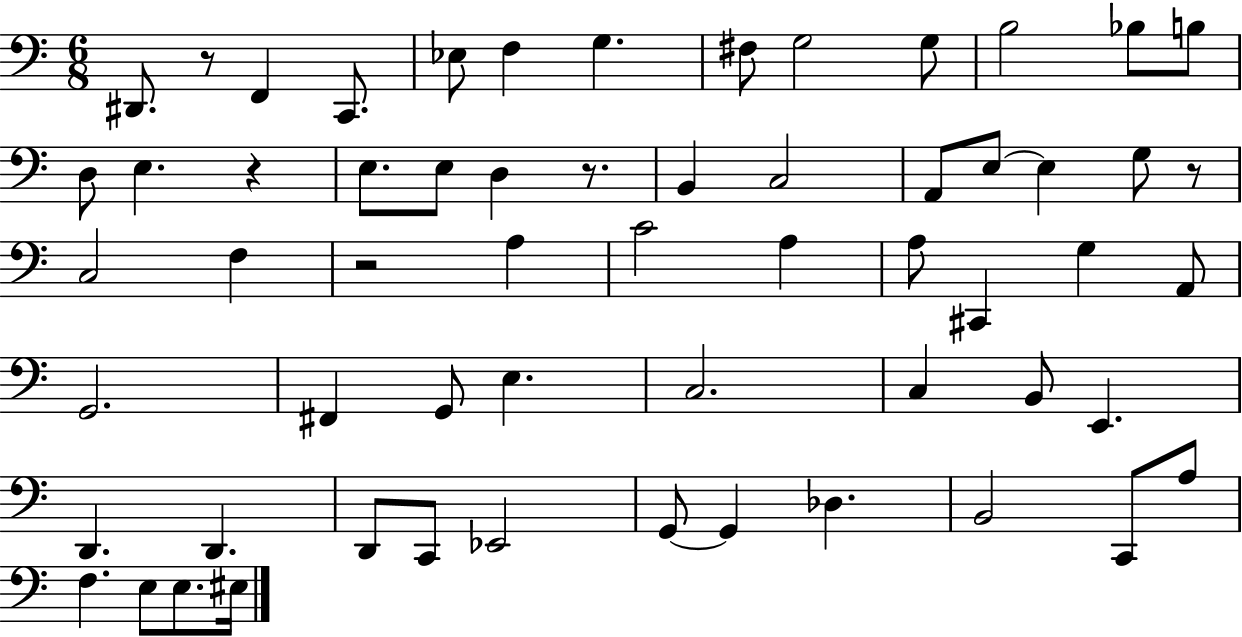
X:1
T:
M:6/8
L:1/8
K:C clef=bass
^D,,3/2 z F,,2 C,,3/2 | _E, F,2 G,3 | ^F, G,4 G, | B,4 _B, =B, |
D, E,3 z2 | E,3/2 E, D,2 z3/2 | B,,2 C,4 | A,, E,- E,2 G, z |
C,4 F,2 | z4 A,2 | C4 A,2 | A, ^C,,2 G,2 A,, |
G,,6 | ^F,,2 G,, E,3 | C,6 | C,2 B,, E,,3 |
D,,3 D,,3 | D,, C,, _E,,4 | G,,- G,,2 _D,3 | B,,4 C,, A, |
F,3 E, E,3/2 ^E,/2 |]